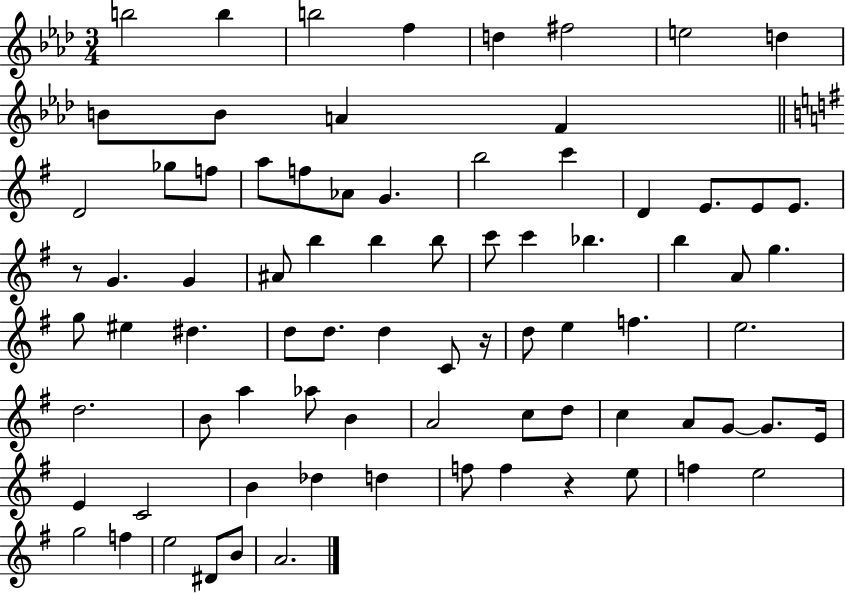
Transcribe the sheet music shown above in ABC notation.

X:1
T:
M:3/4
L:1/8
K:Ab
=b4 =b2 | =b4 f2 | =d2 ^f4 | =e4 =d2 |
=B =B =A2 F2 ||
K:G
D4 _g =f | a =f _A G3 | b4 c'2 | D2 E3/2 E E3/2 |
z G3 G2 | ^A b2 b2 b | c' c'2 _b3 | b2 A g3 |
g ^e2 ^d3 | d d3/2 d2 C z/2 | d e2 =f3 | e6 |
d6 | B a2 _a B2 | A4 c d | c2 A G- G3/2 E/2 |
E2 C4 | B2 _d2 =d2 | =f =f2 z2 e | =f2 e4 |
g4 =f2 | e4 ^D B | A6 |]